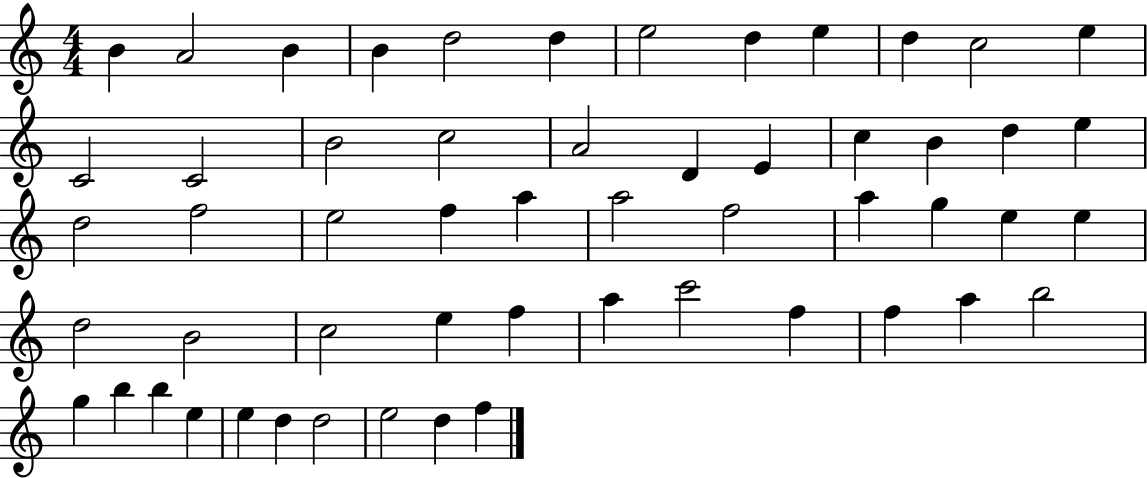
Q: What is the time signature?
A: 4/4